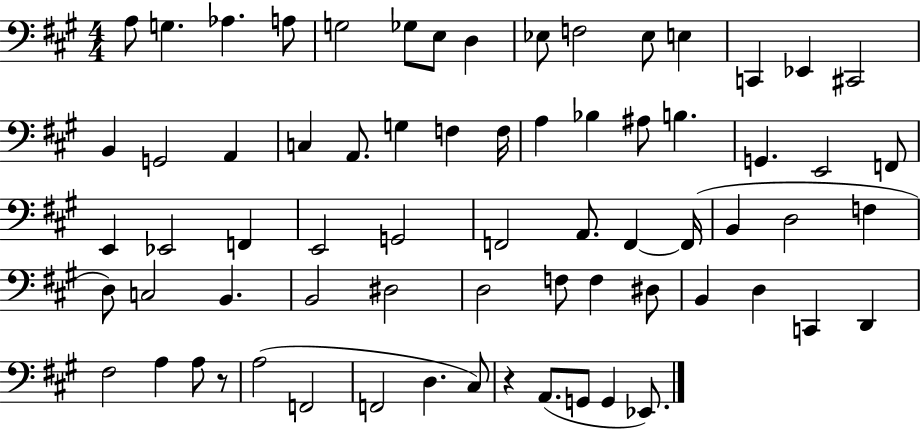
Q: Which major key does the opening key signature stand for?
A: A major